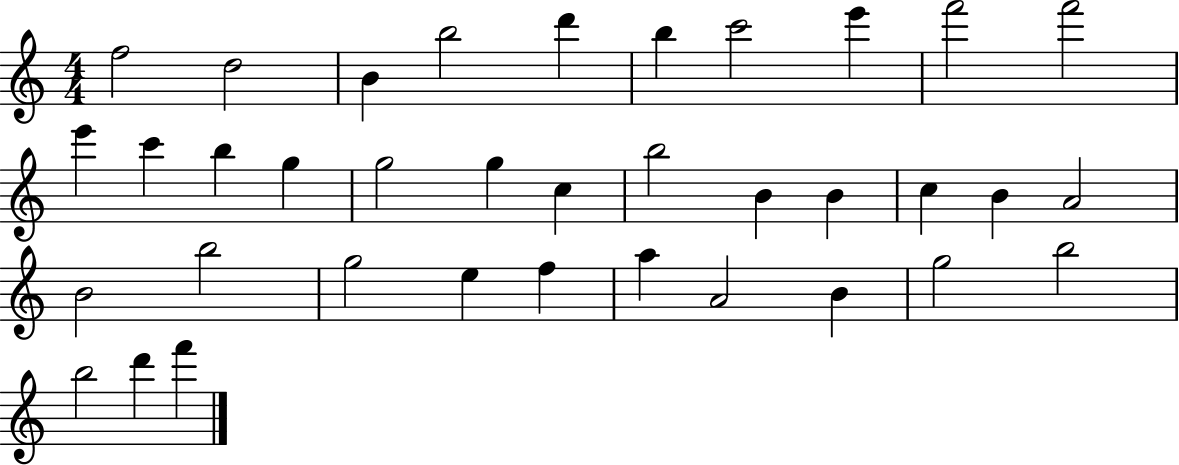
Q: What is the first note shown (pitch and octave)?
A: F5